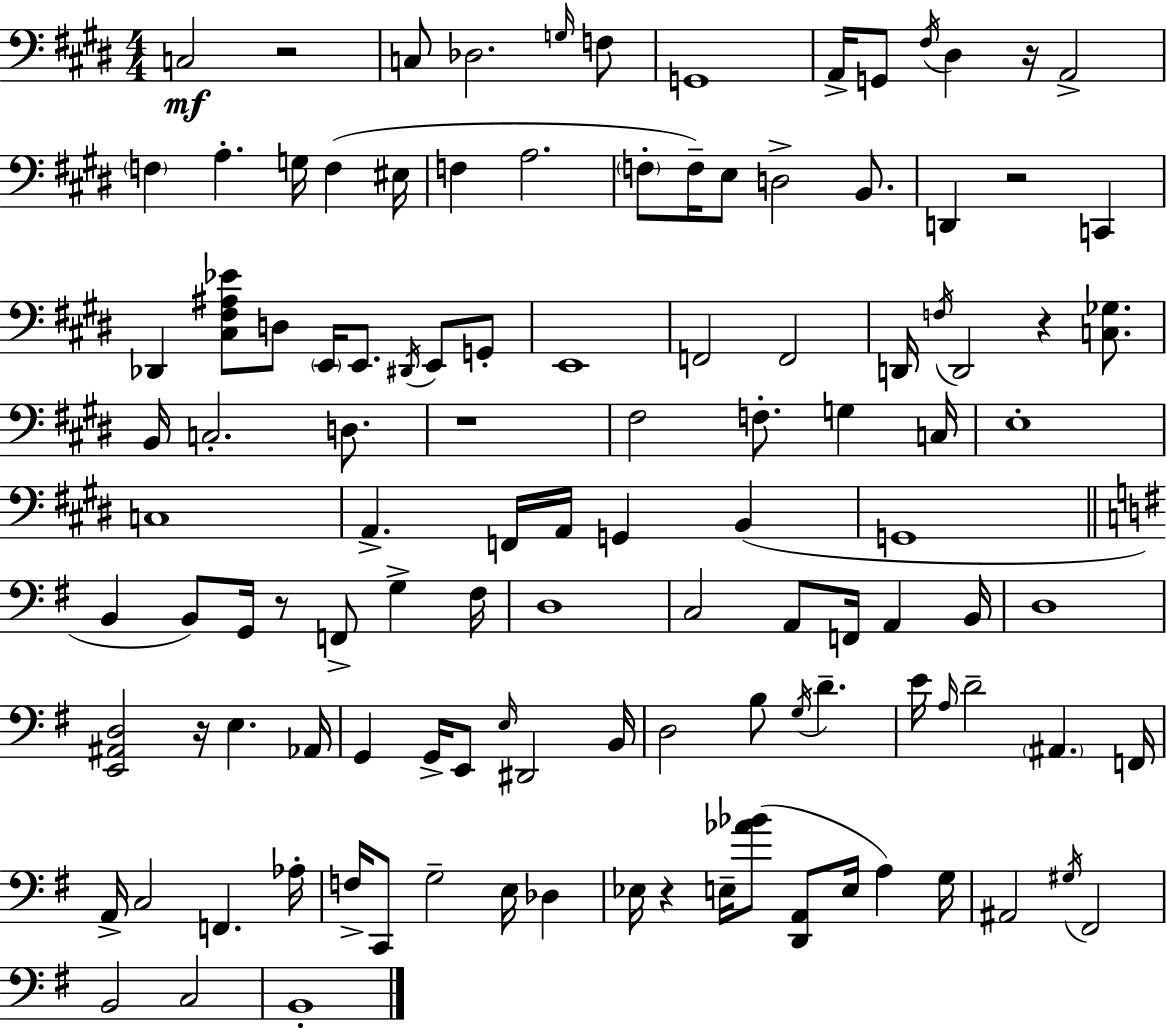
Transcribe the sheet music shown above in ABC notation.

X:1
T:
M:4/4
L:1/8
K:E clef=bass
!mf!=C,4 z4 | =C, _D,6 {=G,/2} =F, | =G,,8 | !accent!A,,/2 =G,, {/F,/2} D,2 z/2 !accent!A,,4 |
=F,2 .A,3 =G,/2 (=F,2 ^E,/2 | =F,2 A,6 | .=F, !tenuto!=F,/2) E, !accent!=D,4 B,,3/2 | =D,,2 z4 =C,,2 |
_D,,2 [C,F,^A,_E] =D, =E,,/2 =E,,3/2 {/^D,,/2} =E,, .=G,, | E,,8 | =F,,4 =F,,4 | =D,,/2 {/=F,/2} =D,,4 z2 [=C,_G,]3/2 |
B,,/2 .=C,6 =D,3/2 | z8 | F,4 .=F,3/2 =G,2 =C,/2 | .E,8 |
=C,8 | !accent!A,,3 =F,,/2 A,,/2 =G,,2 (B,,2 | =G,,8 ||
K:G clef=bass
B,,2 B,,) G,,/2 z !accent!=F,, !accent!G,2 ^F,/2 | D,8 | C,4 A,, =F,,/2 A,,2 B,,/2 | D,8 |
[E,,^A,,D,]4 z/2 E,3 _A,,/2 | G,,2 !accent!G,,/2 E,, {E,/2} ^D,,4 B,,/2 | D,4 B, {/G,/2} !tenuto!D3 | E/2 {A,/2} !tenuto!D4 ^A,,3 =F,,/2 |
!accent!A,,/2 C,4 =F,,3 ._A,/2 | !accent!=F,/2 C,, !tenuto!G,4 E,/2 _D,2 | _E,/2 z2 !tenuto!=E,/2 ([_A_B] [D,,=A,,] =E,/2 =A,2) G,/2 | ^A,,4 {/^G,/2} F,,4 |
B,,4 C,4 | .B,,8 |]